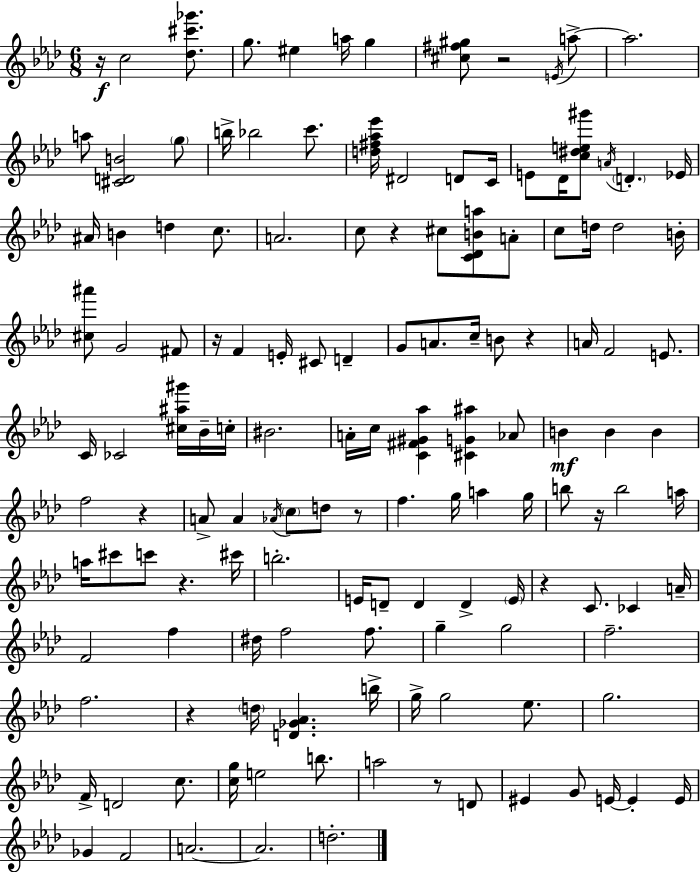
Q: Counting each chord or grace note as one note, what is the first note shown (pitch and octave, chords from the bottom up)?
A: C5